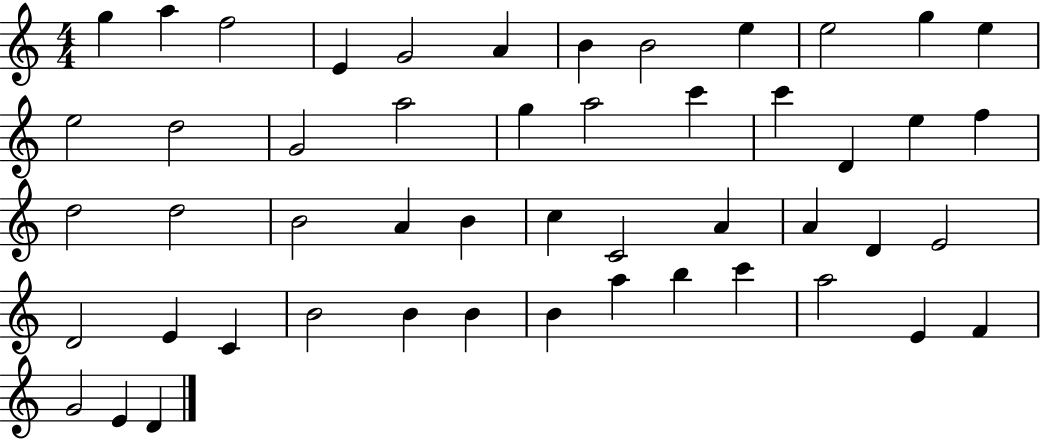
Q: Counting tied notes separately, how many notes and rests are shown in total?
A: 50